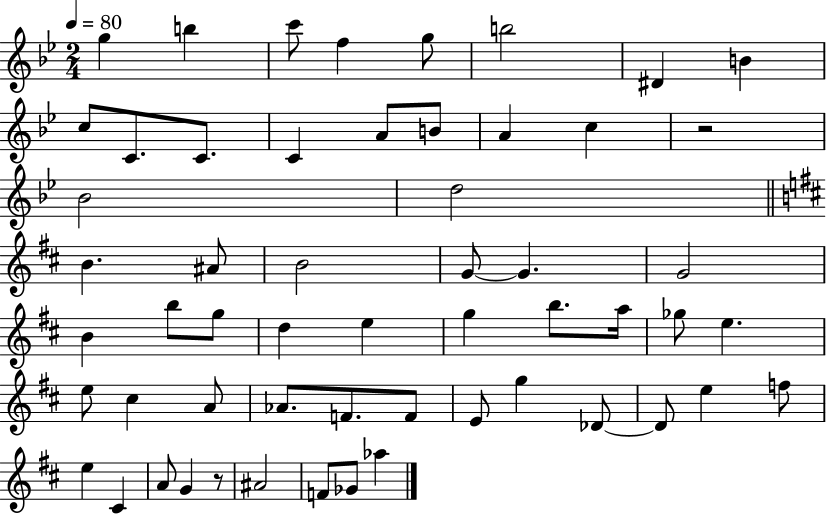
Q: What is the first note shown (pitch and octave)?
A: G5